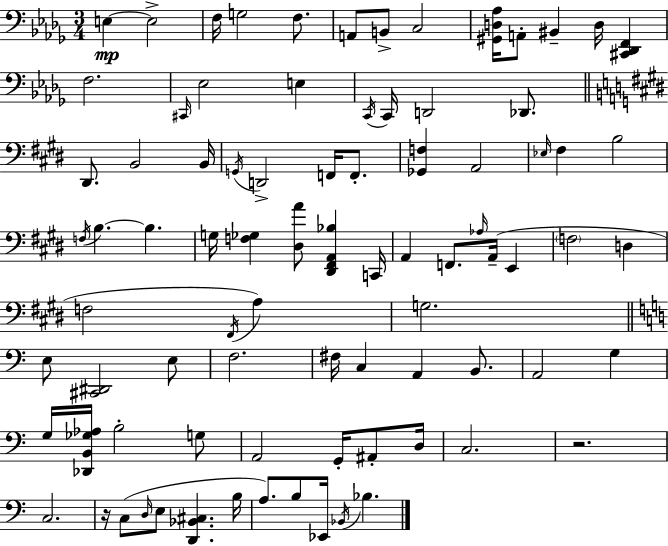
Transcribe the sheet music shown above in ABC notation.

X:1
T:
M:3/4
L:1/8
K:Bbm clef=bass
!mp!=E,2- !accent!=E,4 | F,/2 =G,4 F,3/2 | =A,, !accent!=B,, C,4 | [^G,,=D,A,]/2 .=A,, !tenuto!^B,,2 =D,/2 [^C,,_D,,F,,]2 |
F,6 | {^C,,/2} E,4 =E,2 | {/C,,/2} C,,/2 =D,,4 _D,,3/2 ||
K:E clef=bass
D,,3/2 B,,4 B,,/2 | {/=G,,/2} !accent!=D,,4 =F,,/2 .=F,,3/2 | [_G,,=F,]2 A,,4 | {_E,/2} F,2 B,4 |
{/=F,/2} B,3- B,3 | =G,/2 [=F,_G,]2 [D,A] [D,,^F,,A,,_B,]2 =C,,/2 | A,,2 =F,,3/2 {_A,/2} (!tenuto!=A,,/2 E,,2 | =F,4 =D,2 |
=F,4 {/^F,,/2} A,2) | =G,6 ||
K:C clef=bass
E, [^C,,^D,,]4 E, | F,6 | ^F,/2 C,2 A,,2 B,,3/2 | A,,4 G,2 |
G,/2 [_D,,B,,_G,_A,]/2 .B,4 =G, | A,,4 .G,,/2 .^A,, D,/2 | C,6 | z6 |
C,6 | z/2 (C, {D,/2} E, [D,,_B,,^C,]3 =B,/2 | A,3/2) B, _E,,/2 {/_B,,/2} _B,3 |]